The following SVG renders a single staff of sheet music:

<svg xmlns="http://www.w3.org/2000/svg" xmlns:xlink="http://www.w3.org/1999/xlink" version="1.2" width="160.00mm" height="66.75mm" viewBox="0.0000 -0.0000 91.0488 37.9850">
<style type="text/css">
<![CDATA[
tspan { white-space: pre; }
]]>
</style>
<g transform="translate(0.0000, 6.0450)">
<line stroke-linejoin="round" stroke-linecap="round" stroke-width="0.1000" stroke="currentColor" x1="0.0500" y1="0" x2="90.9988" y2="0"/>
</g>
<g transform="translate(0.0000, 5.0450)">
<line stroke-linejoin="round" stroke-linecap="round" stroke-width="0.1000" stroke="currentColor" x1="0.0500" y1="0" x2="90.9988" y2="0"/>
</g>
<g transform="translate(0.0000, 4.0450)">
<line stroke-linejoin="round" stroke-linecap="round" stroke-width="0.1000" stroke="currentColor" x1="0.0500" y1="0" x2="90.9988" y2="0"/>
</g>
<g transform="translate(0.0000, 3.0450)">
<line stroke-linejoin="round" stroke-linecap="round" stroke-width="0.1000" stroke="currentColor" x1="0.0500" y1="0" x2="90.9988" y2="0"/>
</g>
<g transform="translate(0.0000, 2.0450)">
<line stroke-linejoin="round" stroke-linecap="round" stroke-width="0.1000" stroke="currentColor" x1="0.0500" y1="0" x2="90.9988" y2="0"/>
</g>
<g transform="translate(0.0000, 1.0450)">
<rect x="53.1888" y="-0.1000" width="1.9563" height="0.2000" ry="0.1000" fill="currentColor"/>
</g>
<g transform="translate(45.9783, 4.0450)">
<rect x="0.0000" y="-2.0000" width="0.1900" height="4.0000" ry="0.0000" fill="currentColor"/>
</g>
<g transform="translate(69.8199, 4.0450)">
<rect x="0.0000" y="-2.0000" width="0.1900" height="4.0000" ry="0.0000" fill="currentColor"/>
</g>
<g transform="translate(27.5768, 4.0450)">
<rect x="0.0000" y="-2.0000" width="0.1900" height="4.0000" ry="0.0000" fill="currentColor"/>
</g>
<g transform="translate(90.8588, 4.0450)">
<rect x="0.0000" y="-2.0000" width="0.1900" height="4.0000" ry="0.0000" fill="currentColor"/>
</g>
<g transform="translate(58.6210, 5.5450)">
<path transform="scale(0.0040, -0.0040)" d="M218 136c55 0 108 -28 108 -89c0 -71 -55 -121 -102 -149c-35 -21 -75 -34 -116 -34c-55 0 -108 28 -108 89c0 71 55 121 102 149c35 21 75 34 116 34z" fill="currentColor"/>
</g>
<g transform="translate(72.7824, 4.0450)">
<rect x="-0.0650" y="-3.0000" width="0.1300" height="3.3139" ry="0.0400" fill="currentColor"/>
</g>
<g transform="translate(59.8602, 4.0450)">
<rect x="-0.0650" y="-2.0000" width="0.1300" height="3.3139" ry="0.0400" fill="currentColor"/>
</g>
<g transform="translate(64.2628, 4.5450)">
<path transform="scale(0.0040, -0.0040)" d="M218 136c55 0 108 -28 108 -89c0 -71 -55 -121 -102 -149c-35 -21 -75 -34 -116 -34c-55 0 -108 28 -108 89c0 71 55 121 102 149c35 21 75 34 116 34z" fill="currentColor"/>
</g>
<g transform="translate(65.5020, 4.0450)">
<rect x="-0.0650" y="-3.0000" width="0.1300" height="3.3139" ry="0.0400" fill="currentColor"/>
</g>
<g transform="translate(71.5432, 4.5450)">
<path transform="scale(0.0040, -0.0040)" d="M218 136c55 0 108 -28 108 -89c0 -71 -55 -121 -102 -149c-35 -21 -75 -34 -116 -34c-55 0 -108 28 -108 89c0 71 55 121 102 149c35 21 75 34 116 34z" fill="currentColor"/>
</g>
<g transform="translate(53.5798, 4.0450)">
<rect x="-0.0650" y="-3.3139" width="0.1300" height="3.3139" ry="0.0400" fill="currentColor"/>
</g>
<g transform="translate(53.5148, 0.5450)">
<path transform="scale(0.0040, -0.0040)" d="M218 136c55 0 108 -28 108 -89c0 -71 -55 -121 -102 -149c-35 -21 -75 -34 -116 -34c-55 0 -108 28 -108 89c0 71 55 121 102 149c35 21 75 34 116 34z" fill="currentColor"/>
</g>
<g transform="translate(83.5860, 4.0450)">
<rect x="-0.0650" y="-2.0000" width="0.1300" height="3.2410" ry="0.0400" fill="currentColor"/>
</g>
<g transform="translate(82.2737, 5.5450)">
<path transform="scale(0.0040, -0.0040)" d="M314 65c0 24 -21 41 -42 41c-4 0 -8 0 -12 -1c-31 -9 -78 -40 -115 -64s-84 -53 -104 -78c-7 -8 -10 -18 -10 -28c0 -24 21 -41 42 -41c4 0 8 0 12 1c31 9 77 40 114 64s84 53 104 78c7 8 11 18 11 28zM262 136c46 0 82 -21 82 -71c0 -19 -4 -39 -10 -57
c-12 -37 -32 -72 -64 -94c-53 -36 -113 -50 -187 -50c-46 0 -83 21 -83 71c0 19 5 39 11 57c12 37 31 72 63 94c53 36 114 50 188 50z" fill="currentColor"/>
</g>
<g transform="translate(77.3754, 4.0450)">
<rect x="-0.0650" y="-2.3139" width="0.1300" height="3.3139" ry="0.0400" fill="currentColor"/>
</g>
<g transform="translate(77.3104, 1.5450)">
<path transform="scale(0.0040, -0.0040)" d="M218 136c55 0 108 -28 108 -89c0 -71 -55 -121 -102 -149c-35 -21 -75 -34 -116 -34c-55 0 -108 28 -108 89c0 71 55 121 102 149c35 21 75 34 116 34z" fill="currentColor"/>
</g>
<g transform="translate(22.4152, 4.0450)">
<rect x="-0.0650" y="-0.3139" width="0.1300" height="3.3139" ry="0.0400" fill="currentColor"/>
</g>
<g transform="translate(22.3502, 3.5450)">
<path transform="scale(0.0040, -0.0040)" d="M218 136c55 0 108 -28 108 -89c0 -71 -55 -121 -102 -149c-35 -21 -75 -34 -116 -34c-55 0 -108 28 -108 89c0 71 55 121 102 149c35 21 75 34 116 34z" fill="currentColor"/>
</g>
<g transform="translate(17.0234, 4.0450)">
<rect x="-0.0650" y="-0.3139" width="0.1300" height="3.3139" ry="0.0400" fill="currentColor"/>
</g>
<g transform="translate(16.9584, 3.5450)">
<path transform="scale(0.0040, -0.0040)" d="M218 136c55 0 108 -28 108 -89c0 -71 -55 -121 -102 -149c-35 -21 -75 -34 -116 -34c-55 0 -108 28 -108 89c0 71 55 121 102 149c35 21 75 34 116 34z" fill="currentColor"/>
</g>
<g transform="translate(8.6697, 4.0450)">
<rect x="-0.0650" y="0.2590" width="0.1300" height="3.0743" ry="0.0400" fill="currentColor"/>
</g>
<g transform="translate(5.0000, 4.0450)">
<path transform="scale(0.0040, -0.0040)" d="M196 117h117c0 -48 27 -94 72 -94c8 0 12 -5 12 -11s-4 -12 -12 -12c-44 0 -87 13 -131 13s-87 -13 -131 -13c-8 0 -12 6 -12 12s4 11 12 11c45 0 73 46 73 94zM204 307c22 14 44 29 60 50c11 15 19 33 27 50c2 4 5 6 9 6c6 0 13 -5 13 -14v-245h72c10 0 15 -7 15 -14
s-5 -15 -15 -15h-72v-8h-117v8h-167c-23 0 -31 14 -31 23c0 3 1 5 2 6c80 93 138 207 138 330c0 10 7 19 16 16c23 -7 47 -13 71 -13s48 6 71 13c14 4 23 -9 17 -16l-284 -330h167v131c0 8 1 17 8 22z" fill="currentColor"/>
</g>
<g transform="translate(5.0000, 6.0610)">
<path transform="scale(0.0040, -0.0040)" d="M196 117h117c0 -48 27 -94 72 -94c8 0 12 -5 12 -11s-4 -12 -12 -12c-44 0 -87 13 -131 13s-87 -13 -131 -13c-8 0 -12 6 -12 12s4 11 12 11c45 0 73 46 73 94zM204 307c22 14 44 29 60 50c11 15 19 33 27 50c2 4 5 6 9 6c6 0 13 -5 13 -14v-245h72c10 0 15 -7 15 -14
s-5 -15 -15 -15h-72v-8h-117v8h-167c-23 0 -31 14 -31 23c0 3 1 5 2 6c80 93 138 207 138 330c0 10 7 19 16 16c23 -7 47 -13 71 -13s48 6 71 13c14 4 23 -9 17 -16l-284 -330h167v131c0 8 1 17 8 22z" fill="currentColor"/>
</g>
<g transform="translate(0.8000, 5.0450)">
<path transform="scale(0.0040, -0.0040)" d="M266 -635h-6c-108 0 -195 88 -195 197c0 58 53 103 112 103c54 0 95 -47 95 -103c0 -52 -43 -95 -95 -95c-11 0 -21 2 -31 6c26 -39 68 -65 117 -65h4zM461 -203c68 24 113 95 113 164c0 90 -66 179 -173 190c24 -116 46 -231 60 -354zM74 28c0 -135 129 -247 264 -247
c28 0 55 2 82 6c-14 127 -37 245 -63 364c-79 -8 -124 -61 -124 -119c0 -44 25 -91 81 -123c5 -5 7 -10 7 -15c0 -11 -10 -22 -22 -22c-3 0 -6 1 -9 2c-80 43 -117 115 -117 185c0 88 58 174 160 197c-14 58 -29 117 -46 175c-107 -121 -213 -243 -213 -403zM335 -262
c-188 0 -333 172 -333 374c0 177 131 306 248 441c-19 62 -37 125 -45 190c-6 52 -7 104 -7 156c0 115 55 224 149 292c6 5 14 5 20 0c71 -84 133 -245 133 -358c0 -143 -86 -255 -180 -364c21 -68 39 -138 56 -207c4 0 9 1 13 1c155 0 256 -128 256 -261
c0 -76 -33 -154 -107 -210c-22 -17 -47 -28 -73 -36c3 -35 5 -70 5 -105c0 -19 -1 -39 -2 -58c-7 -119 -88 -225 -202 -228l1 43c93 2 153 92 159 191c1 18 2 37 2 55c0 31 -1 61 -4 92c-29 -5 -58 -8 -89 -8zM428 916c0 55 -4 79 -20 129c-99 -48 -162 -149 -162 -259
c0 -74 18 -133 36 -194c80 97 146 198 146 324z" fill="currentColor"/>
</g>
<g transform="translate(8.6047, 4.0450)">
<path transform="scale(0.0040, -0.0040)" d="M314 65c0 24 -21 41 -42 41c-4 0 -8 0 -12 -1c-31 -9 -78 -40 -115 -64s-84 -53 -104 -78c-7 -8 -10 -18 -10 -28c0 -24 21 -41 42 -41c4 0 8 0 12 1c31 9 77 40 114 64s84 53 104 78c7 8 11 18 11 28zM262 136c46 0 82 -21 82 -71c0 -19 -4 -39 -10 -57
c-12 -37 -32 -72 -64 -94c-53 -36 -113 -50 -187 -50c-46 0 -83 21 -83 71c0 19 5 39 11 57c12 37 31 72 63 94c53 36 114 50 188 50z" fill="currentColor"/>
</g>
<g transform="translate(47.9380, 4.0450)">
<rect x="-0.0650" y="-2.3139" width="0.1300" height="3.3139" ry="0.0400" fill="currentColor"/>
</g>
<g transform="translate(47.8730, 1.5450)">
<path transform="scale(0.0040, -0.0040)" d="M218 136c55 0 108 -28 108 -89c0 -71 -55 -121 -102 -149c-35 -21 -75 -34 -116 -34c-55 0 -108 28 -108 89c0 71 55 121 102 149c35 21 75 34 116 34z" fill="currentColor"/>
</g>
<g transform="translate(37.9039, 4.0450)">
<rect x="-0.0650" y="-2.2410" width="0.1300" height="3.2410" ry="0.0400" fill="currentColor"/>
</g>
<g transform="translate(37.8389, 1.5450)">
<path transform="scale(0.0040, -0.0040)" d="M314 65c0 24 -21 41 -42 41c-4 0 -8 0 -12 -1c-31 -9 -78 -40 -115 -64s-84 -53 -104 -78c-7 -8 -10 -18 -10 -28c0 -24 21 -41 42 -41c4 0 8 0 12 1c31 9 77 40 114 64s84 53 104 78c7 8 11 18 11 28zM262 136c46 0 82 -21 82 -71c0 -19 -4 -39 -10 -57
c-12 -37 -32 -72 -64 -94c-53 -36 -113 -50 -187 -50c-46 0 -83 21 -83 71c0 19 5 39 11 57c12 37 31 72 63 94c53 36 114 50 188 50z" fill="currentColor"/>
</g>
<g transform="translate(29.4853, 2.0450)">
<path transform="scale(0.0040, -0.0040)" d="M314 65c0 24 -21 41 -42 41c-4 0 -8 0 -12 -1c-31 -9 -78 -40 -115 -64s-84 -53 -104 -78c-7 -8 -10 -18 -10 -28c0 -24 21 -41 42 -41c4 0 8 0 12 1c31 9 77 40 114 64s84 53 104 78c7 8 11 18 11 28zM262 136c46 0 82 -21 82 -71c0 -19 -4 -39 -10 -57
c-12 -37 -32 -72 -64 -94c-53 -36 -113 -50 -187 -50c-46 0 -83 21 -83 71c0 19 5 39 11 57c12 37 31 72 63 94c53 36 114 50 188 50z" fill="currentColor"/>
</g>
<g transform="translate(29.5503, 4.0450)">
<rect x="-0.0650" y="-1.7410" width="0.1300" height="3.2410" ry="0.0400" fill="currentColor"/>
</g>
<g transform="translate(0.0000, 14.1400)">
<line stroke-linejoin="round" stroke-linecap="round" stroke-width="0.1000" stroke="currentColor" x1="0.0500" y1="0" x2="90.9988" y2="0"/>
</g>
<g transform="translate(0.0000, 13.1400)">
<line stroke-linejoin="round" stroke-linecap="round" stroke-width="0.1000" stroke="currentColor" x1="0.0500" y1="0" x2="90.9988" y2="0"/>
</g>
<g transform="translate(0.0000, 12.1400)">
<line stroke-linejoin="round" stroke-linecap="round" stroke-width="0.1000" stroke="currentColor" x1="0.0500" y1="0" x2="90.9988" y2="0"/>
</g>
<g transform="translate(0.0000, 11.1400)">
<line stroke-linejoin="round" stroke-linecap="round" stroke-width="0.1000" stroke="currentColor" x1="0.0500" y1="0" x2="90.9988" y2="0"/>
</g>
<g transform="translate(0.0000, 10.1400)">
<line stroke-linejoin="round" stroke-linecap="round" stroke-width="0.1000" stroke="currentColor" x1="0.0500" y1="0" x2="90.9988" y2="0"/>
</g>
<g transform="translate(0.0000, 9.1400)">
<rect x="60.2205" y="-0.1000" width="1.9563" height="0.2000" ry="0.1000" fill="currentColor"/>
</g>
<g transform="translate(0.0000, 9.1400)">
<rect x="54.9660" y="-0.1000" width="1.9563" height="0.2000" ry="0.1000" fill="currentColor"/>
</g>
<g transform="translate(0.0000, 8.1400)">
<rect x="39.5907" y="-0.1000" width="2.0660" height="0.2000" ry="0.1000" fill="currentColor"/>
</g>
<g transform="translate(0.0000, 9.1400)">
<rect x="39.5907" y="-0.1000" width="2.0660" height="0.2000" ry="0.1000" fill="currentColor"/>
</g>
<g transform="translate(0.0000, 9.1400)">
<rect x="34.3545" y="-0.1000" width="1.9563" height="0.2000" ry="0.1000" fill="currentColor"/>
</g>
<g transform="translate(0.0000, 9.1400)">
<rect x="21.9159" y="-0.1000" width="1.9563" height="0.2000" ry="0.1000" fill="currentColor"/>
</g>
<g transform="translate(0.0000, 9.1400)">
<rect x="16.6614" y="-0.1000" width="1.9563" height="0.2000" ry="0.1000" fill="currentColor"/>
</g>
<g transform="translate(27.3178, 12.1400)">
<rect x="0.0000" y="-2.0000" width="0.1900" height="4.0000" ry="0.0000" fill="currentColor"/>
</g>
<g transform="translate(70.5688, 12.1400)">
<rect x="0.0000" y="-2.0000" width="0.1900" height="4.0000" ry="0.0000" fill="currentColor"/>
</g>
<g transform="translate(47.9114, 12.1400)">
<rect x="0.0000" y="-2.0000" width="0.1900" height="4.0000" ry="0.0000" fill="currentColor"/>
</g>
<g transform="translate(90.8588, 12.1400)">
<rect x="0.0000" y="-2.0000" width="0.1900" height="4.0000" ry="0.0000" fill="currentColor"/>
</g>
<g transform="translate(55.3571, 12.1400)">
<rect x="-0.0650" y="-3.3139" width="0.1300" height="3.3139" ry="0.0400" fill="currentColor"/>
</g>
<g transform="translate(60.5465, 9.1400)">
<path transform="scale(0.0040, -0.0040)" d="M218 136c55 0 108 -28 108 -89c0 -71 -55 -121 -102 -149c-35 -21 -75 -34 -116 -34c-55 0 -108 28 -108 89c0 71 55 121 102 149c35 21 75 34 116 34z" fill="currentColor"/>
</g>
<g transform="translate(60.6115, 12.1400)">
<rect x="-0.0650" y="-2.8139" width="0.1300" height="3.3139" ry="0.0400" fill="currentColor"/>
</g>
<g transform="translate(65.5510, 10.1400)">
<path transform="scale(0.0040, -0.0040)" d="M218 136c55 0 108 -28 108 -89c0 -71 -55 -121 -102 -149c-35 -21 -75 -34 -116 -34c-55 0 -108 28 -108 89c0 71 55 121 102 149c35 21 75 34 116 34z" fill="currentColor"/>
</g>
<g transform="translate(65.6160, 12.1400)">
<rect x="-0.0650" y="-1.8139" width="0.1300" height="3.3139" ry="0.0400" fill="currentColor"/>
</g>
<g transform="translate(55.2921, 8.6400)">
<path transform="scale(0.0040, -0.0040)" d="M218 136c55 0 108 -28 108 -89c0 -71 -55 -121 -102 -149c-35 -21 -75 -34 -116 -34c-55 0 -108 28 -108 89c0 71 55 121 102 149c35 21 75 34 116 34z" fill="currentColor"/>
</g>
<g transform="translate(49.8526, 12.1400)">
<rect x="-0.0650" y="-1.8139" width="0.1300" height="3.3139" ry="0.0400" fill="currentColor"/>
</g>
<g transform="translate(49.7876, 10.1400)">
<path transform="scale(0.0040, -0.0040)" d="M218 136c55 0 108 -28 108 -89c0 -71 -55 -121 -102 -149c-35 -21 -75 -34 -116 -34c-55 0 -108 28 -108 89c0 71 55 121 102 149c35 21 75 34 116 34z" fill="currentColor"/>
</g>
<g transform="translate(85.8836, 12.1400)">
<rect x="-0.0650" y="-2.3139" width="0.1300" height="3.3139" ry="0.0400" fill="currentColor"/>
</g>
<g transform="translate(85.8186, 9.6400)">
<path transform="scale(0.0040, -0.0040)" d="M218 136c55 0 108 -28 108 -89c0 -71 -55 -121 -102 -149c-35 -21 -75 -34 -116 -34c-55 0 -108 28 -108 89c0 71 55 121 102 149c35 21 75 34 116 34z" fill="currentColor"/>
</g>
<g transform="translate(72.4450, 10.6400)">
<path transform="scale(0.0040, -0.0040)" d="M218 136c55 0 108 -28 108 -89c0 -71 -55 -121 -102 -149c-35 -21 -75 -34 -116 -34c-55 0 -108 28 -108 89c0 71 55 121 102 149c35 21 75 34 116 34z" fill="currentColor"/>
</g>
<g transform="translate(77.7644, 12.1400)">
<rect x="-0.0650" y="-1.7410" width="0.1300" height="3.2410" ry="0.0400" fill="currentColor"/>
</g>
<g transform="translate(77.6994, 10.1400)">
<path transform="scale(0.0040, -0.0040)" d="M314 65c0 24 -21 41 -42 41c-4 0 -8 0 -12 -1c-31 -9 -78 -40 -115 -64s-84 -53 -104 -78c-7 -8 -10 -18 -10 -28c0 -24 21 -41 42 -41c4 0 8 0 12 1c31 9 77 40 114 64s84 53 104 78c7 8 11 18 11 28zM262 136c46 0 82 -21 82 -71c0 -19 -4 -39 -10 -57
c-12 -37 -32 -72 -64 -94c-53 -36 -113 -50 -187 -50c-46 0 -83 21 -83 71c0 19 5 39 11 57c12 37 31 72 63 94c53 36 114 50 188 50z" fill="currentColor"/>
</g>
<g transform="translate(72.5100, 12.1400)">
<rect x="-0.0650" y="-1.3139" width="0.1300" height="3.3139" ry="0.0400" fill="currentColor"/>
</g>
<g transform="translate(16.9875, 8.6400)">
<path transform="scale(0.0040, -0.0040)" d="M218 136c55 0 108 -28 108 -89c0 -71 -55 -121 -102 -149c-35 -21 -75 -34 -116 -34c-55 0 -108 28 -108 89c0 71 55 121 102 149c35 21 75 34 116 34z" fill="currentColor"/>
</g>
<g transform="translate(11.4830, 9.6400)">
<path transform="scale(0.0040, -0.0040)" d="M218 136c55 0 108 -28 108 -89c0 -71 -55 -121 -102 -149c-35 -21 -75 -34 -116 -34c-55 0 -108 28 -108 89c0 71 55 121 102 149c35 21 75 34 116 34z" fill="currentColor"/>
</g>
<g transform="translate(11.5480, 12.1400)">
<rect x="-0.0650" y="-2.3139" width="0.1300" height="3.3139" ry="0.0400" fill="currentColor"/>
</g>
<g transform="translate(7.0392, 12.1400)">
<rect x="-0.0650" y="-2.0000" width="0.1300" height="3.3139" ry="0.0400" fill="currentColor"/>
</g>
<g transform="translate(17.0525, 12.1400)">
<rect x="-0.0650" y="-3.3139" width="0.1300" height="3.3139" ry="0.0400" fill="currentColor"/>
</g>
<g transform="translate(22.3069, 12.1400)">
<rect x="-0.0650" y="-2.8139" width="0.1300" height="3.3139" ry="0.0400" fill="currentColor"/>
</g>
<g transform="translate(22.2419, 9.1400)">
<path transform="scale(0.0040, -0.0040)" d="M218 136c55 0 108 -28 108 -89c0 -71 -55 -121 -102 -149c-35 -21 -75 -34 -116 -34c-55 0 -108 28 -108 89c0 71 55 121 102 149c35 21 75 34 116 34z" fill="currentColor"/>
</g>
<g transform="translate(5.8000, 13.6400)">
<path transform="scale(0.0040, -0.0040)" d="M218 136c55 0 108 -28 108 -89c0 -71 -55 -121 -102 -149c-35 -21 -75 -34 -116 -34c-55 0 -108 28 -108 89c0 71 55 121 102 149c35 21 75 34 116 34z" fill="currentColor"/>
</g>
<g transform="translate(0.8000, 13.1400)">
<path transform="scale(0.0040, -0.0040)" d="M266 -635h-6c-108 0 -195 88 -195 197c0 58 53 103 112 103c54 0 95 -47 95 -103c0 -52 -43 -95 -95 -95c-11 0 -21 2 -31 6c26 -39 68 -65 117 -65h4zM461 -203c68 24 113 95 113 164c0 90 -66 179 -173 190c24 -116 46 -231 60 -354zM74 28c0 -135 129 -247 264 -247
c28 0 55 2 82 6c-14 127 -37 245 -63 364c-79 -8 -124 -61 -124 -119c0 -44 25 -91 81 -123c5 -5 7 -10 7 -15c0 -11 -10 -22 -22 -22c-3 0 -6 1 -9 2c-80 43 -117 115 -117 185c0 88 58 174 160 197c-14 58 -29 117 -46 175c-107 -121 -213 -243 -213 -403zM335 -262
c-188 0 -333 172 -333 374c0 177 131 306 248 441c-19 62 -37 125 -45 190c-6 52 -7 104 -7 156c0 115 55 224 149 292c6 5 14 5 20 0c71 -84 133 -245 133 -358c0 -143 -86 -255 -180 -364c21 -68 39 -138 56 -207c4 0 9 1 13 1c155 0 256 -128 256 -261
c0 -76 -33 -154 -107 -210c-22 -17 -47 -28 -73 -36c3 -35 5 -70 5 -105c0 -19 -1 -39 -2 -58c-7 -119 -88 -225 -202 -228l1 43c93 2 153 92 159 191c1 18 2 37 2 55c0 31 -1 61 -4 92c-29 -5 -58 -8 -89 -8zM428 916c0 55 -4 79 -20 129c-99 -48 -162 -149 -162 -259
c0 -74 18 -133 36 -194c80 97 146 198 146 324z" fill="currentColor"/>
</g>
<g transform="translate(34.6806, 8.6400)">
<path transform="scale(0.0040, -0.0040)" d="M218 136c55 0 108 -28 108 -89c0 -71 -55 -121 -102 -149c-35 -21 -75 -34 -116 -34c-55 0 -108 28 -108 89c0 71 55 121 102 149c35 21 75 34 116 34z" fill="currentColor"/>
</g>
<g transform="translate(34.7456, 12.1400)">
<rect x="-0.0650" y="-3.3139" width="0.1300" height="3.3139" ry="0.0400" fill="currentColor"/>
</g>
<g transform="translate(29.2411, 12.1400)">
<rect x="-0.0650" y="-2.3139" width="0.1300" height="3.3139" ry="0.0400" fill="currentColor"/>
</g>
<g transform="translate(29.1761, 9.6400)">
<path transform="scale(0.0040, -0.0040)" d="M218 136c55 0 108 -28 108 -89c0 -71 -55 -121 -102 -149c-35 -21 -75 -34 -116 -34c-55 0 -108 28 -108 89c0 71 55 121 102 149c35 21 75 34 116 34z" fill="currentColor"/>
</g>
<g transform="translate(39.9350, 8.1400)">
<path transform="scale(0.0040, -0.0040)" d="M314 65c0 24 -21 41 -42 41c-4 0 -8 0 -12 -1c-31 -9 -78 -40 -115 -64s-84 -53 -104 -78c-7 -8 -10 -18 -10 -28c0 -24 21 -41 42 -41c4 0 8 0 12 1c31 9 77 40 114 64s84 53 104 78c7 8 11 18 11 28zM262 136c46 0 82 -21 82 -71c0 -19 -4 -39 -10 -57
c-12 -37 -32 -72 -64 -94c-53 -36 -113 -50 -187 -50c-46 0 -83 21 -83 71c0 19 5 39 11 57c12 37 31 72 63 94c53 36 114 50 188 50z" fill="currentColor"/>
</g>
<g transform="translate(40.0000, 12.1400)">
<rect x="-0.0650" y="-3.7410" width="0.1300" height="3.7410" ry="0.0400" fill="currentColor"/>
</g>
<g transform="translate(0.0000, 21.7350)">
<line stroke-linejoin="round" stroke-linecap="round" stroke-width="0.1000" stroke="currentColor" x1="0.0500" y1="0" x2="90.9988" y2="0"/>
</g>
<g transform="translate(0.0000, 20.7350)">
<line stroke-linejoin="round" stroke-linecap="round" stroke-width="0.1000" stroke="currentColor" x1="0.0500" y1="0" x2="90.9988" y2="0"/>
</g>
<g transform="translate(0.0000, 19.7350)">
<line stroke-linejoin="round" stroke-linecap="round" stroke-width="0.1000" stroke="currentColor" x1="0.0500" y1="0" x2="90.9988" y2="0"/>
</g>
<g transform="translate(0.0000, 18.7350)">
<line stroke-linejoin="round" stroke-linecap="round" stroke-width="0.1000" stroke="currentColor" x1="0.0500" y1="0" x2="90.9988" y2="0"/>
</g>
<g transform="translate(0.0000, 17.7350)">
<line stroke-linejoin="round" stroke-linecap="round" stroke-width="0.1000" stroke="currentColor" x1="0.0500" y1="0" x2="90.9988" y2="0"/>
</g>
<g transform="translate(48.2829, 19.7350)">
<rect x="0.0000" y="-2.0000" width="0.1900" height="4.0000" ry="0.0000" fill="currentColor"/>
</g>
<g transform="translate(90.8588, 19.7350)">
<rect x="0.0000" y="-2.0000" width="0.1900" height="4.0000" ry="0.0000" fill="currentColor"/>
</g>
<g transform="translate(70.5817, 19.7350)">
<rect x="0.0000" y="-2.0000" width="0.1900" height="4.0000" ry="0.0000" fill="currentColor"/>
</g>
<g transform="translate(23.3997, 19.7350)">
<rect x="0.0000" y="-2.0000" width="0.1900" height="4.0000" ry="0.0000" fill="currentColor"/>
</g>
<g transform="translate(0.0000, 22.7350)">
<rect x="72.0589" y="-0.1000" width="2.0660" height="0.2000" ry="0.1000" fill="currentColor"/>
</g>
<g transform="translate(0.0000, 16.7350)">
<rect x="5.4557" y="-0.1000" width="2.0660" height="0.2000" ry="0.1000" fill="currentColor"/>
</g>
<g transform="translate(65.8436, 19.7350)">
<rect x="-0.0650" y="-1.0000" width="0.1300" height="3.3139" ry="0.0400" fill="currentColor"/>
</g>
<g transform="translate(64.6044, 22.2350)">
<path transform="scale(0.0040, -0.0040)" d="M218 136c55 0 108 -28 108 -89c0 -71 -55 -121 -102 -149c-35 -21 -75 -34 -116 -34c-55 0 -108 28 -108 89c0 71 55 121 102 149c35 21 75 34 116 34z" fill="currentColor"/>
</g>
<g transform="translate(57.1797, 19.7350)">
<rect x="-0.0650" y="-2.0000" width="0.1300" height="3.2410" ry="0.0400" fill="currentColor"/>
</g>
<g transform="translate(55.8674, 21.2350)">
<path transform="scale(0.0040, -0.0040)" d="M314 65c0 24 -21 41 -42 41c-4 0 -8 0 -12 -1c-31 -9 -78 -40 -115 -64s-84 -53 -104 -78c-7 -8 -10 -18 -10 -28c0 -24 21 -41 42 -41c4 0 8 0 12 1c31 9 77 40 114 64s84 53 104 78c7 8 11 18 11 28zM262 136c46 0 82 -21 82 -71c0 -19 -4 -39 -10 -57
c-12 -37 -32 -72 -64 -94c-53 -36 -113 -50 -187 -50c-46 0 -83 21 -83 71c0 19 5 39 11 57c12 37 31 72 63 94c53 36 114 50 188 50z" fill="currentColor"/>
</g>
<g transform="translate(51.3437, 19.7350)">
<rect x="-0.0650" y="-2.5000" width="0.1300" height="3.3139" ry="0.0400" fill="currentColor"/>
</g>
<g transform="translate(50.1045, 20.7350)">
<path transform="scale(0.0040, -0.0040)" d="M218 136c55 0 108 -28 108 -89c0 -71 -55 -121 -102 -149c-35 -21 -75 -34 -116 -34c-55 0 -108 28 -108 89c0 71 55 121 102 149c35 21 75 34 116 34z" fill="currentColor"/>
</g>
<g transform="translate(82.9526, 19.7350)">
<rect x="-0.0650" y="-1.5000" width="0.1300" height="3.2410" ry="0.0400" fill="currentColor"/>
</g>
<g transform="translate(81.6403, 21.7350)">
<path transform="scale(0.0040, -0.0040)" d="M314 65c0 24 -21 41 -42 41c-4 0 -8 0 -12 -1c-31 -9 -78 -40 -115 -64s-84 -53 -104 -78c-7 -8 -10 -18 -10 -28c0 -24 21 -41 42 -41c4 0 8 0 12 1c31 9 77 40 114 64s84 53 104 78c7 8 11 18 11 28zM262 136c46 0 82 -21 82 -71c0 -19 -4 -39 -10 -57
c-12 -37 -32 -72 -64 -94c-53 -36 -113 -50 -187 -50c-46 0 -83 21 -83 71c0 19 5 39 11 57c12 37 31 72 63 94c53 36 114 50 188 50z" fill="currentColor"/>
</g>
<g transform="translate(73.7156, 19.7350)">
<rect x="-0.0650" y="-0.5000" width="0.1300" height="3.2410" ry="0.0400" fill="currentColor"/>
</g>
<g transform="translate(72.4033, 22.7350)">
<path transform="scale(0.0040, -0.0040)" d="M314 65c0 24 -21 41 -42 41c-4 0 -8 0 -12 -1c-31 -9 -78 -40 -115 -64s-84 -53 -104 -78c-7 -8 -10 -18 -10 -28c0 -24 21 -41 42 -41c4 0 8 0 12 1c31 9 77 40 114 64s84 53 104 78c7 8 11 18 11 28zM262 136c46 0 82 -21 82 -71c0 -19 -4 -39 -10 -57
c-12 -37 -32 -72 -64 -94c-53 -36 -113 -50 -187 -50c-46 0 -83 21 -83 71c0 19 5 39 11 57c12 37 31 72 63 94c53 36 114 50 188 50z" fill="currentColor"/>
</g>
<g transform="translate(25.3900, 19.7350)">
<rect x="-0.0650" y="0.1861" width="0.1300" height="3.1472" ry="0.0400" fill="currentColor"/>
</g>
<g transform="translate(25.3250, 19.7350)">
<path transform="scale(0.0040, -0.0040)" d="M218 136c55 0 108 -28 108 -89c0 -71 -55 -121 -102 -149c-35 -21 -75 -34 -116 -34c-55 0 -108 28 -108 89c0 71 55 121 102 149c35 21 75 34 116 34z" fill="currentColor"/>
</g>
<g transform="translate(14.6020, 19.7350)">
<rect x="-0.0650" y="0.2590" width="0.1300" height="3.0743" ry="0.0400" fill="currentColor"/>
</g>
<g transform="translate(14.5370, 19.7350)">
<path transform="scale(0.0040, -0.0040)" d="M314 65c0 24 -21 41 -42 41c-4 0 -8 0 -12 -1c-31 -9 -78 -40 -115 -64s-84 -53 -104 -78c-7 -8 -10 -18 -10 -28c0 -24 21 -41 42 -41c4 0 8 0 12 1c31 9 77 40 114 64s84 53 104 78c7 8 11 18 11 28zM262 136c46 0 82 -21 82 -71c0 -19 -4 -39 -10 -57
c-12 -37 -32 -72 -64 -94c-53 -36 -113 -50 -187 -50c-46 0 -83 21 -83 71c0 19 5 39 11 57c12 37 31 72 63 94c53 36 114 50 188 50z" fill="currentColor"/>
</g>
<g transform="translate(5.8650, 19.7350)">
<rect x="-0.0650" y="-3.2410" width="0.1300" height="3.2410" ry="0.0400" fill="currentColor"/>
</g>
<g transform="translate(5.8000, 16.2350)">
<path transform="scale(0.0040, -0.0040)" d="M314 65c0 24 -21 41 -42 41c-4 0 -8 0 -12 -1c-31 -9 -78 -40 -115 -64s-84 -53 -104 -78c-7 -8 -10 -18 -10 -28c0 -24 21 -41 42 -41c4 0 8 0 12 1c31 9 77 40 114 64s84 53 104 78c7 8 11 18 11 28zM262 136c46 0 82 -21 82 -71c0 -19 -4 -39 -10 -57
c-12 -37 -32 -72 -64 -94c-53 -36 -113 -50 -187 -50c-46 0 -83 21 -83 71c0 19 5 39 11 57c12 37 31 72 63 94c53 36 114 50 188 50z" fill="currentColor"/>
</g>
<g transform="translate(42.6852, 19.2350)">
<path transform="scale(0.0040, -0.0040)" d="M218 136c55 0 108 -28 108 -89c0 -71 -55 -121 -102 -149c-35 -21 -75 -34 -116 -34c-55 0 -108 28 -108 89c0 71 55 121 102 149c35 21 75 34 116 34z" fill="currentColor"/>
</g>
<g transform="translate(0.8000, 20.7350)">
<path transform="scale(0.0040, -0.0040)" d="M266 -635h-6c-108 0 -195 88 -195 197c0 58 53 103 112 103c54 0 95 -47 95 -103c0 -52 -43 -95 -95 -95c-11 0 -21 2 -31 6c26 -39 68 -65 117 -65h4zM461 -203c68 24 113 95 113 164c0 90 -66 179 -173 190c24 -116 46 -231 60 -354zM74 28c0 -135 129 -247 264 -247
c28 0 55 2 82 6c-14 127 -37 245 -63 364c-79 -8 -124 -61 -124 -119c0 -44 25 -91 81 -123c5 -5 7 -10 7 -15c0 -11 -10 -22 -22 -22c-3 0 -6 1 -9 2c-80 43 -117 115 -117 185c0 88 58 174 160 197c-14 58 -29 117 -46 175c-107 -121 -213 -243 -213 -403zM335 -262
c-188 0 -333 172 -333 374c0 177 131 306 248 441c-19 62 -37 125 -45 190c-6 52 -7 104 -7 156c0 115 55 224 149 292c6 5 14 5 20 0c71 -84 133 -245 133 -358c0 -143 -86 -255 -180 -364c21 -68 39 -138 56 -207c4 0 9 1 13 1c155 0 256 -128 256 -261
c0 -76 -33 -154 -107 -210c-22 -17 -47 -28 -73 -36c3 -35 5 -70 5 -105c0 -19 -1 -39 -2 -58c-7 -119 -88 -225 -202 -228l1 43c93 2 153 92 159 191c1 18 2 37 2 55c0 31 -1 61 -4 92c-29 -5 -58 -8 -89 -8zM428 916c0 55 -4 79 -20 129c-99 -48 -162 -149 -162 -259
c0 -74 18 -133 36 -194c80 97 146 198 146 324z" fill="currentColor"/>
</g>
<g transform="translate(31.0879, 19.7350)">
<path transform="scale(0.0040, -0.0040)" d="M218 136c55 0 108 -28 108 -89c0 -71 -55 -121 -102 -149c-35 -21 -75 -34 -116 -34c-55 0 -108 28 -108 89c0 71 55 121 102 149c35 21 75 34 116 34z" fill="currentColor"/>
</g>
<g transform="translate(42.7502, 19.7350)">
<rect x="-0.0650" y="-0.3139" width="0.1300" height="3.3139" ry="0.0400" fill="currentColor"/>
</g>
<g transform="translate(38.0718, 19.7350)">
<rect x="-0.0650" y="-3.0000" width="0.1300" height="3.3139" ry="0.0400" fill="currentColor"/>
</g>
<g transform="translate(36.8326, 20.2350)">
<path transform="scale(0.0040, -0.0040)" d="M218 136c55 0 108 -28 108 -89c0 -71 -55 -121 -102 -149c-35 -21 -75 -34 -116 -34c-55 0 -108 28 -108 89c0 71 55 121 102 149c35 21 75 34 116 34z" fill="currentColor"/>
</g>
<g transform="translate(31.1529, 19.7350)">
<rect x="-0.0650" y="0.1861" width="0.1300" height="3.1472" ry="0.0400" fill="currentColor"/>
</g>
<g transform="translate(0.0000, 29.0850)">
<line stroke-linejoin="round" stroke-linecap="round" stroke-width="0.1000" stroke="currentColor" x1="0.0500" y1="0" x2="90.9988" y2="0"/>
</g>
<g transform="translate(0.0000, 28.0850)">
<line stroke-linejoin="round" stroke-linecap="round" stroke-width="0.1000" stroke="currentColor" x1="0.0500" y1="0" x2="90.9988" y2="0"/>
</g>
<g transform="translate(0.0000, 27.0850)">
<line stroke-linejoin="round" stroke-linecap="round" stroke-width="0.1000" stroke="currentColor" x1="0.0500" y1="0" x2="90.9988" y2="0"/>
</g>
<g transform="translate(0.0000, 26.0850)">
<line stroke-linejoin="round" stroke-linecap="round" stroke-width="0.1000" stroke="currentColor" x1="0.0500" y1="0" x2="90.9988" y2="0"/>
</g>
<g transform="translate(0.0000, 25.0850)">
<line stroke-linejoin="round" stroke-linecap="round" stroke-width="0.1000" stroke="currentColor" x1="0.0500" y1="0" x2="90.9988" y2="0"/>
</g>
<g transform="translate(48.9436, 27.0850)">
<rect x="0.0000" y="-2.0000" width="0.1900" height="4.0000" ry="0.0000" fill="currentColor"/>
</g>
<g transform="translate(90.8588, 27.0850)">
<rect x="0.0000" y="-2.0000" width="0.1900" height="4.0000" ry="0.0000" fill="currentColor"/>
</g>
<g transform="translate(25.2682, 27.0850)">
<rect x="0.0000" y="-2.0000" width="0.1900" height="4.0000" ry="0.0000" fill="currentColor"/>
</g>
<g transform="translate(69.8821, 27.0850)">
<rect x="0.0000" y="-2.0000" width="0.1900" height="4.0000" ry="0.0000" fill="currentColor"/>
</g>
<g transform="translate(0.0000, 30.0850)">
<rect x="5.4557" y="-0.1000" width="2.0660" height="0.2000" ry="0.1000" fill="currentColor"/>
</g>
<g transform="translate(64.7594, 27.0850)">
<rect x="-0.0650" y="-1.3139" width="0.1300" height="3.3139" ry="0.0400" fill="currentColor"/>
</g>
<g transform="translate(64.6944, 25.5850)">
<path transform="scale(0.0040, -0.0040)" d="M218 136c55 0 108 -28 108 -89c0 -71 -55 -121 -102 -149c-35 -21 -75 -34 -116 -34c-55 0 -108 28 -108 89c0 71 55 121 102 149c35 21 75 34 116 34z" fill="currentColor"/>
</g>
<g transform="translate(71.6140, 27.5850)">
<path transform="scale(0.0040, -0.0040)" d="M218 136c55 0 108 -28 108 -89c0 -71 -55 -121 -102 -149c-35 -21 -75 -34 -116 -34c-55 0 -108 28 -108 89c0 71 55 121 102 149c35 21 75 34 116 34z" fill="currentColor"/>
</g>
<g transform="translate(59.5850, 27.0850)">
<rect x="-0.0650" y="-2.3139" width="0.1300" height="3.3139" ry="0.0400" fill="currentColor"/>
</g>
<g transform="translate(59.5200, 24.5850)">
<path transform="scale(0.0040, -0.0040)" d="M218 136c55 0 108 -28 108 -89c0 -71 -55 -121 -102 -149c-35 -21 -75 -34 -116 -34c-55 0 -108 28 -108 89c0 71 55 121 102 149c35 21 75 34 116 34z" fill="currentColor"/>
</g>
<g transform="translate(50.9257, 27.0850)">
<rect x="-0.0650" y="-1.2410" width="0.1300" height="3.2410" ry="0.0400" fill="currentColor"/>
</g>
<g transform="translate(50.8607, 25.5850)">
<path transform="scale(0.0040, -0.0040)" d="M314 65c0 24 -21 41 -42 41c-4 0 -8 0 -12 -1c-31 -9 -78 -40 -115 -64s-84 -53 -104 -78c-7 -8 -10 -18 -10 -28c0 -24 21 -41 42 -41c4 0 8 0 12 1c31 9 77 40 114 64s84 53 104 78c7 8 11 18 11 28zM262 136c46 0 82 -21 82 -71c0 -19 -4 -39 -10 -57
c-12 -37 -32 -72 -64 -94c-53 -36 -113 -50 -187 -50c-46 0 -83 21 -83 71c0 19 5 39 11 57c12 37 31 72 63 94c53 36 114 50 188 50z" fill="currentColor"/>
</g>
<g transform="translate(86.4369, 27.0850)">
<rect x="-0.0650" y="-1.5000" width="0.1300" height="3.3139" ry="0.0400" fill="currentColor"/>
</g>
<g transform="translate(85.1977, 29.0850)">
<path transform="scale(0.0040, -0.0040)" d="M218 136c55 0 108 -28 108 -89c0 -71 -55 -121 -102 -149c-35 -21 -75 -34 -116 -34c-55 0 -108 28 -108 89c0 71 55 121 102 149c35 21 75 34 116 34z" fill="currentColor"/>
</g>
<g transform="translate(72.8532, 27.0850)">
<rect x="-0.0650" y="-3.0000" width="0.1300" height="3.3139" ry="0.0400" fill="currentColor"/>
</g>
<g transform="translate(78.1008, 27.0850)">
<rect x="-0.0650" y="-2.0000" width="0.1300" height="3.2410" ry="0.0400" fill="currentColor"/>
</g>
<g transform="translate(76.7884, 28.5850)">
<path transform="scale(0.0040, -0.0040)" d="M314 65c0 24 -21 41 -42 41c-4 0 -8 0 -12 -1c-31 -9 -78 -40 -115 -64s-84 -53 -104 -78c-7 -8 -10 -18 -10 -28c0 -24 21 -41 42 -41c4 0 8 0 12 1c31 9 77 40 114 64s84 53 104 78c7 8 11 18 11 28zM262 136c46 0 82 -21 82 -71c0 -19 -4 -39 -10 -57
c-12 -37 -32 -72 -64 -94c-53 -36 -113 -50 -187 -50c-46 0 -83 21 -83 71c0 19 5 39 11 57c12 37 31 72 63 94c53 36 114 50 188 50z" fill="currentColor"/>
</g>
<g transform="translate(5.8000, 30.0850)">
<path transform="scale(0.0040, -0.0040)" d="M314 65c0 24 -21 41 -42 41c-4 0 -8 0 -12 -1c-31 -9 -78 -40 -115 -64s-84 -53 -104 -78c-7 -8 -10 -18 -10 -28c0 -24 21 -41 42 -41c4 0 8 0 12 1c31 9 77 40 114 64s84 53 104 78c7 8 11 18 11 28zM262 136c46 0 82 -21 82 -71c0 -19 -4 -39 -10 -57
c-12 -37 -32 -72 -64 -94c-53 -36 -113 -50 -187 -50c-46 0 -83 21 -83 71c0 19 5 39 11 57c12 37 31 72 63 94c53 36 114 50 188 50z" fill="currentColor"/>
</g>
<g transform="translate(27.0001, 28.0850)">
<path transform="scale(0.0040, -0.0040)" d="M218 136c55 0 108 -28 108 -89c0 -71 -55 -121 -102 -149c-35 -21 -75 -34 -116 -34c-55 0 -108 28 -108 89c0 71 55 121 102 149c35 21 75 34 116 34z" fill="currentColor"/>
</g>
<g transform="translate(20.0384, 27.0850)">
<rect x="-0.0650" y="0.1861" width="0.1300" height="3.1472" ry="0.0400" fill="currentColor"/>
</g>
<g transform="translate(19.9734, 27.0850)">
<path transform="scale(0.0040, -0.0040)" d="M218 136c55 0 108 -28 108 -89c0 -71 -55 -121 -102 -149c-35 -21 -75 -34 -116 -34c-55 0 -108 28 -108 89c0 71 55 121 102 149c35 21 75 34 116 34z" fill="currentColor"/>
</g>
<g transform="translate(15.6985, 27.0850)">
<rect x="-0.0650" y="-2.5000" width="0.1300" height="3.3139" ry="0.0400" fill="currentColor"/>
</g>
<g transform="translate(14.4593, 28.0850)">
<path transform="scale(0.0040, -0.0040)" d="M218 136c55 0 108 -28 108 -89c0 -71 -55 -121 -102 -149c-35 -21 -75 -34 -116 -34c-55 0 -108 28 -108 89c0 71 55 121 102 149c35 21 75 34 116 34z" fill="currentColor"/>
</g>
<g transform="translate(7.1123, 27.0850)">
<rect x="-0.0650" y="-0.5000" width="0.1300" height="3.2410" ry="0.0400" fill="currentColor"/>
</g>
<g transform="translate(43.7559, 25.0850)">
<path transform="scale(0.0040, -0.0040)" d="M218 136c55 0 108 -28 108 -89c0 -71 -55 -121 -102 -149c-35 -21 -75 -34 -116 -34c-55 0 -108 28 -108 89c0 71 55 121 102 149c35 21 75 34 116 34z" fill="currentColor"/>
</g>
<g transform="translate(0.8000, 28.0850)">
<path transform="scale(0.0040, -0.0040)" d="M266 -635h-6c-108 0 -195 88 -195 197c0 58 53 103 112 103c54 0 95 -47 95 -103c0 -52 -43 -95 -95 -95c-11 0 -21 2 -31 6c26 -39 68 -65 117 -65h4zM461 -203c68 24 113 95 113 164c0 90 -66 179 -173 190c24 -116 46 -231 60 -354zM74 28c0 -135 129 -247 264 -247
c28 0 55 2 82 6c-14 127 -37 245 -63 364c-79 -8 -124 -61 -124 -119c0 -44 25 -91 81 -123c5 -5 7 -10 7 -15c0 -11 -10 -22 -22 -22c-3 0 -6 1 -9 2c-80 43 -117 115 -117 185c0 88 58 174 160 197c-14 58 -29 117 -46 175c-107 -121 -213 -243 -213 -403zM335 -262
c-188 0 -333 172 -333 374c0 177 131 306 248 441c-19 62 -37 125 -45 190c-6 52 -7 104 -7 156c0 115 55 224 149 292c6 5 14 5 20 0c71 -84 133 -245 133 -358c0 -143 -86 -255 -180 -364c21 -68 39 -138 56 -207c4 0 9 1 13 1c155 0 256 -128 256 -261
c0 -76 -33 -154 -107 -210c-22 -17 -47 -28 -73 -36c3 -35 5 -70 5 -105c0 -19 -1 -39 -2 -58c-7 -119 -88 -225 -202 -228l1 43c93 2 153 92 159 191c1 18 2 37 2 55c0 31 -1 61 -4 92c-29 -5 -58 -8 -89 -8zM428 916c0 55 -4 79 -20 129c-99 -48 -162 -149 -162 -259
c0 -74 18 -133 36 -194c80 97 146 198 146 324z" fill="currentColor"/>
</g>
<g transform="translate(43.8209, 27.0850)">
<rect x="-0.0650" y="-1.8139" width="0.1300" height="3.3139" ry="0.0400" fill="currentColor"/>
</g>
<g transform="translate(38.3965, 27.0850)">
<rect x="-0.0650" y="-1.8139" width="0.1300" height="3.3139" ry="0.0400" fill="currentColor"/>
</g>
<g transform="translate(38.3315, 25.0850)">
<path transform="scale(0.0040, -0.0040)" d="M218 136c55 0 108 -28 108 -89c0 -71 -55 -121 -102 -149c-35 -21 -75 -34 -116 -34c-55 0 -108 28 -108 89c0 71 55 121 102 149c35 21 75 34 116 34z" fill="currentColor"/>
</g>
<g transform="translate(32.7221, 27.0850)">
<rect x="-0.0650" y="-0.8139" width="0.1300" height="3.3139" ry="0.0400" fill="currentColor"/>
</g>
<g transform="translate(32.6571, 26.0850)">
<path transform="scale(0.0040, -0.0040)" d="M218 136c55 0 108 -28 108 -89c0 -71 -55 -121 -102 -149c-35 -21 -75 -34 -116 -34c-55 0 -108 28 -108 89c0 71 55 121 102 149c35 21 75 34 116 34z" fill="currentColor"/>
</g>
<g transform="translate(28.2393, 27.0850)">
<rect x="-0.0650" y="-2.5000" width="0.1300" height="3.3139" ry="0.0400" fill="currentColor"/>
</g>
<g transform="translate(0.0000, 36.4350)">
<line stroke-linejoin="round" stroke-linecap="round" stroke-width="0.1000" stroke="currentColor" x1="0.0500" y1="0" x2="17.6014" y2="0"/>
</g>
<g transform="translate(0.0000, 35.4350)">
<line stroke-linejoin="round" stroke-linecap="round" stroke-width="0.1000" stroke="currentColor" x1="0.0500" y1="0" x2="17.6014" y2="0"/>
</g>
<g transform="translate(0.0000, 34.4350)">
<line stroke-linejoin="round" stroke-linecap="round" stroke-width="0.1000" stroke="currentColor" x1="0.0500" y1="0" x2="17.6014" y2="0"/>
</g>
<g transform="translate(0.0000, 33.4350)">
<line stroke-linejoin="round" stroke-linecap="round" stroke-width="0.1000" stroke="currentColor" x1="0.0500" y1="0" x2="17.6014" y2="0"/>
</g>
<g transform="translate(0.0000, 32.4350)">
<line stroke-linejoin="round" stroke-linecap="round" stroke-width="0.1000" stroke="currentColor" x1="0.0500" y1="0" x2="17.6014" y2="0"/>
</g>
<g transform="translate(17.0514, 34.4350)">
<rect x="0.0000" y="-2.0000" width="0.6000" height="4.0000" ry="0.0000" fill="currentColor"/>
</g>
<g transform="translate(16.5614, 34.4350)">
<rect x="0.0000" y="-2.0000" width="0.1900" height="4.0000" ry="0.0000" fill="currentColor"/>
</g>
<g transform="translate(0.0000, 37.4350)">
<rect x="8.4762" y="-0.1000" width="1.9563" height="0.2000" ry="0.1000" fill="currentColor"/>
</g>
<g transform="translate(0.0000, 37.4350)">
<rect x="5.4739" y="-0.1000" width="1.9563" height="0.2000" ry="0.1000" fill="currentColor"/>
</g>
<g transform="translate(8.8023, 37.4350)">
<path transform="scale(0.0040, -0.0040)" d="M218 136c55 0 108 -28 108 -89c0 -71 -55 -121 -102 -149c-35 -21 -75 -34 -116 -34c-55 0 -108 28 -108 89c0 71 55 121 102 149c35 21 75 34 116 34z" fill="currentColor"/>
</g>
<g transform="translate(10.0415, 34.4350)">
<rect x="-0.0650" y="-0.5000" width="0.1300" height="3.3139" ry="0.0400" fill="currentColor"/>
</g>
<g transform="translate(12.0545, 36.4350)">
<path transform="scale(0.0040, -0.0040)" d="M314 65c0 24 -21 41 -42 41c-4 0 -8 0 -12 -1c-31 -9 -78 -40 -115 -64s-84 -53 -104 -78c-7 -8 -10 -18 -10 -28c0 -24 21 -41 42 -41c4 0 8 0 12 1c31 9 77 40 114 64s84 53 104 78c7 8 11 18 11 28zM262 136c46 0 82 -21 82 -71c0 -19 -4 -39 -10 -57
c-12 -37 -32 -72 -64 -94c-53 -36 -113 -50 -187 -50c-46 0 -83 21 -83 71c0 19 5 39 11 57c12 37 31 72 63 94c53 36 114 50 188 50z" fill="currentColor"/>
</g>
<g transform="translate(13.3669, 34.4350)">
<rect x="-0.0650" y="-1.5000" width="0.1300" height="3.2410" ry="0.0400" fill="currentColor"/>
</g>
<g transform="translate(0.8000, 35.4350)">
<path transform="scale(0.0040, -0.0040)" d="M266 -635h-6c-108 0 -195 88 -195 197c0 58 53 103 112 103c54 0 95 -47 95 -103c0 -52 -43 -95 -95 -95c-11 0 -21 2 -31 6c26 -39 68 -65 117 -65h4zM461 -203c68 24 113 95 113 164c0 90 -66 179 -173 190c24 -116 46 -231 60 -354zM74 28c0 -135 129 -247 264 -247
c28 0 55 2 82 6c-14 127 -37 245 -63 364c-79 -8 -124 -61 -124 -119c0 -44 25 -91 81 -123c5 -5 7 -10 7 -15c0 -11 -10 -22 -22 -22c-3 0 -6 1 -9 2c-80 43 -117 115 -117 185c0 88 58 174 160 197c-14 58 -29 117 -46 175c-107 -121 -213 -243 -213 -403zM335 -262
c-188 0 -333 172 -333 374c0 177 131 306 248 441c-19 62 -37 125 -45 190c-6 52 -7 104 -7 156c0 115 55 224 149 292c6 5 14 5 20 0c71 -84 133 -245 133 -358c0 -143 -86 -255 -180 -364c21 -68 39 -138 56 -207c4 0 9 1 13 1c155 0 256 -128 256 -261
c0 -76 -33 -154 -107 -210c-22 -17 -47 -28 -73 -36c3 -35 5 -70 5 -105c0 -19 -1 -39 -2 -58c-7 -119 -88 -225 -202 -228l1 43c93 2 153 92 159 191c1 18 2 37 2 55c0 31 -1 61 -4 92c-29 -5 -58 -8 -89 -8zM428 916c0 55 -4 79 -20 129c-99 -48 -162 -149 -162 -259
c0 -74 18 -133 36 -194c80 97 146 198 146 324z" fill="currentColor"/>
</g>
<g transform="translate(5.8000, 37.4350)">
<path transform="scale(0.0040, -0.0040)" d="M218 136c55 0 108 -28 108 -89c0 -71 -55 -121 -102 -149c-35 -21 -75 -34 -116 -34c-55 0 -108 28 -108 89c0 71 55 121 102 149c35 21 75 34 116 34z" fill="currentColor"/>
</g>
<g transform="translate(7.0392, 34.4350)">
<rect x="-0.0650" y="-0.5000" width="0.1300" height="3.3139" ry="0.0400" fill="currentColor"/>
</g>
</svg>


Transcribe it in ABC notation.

X:1
T:
M:4/4
L:1/8
K:C
B4 c2 c2 | f4 g4 | g2 b2 F2 A2 | A2 g2 F4 |
F2 g2 b2 a2 | g2 b2 c'4 | f2 b2 a2 f2 | e2 f4 g2 |
b4 B4 | B2 B2 A2 c2 | G2 F4 D2 | C4 E4 |
C4 G2 B2 | G2 d2 f2 f2 | e4 g2 e2 | A2 F4 E2 |
C2 C2 E4 |]